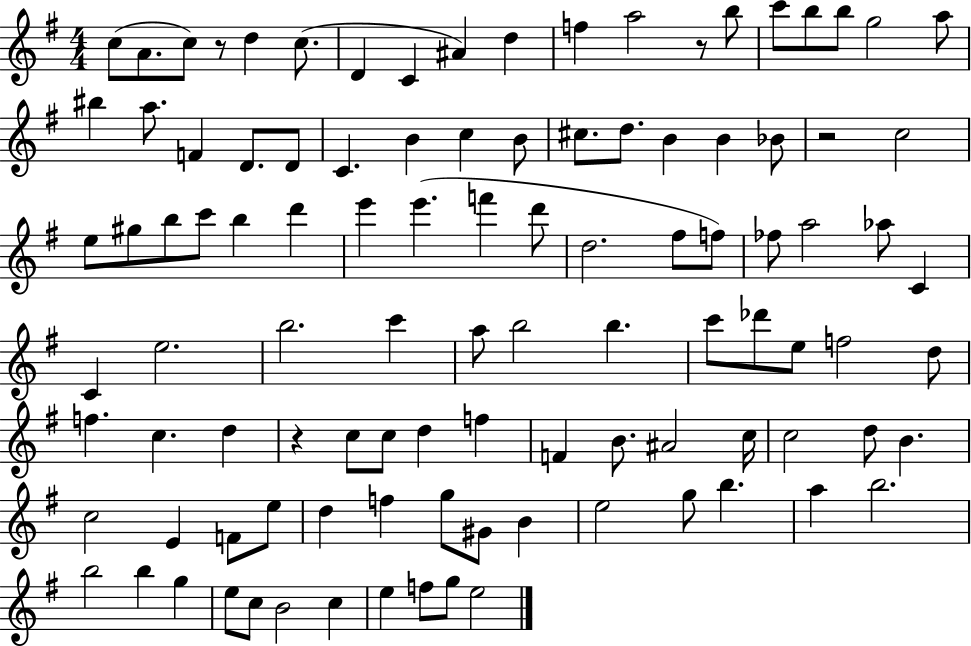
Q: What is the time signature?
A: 4/4